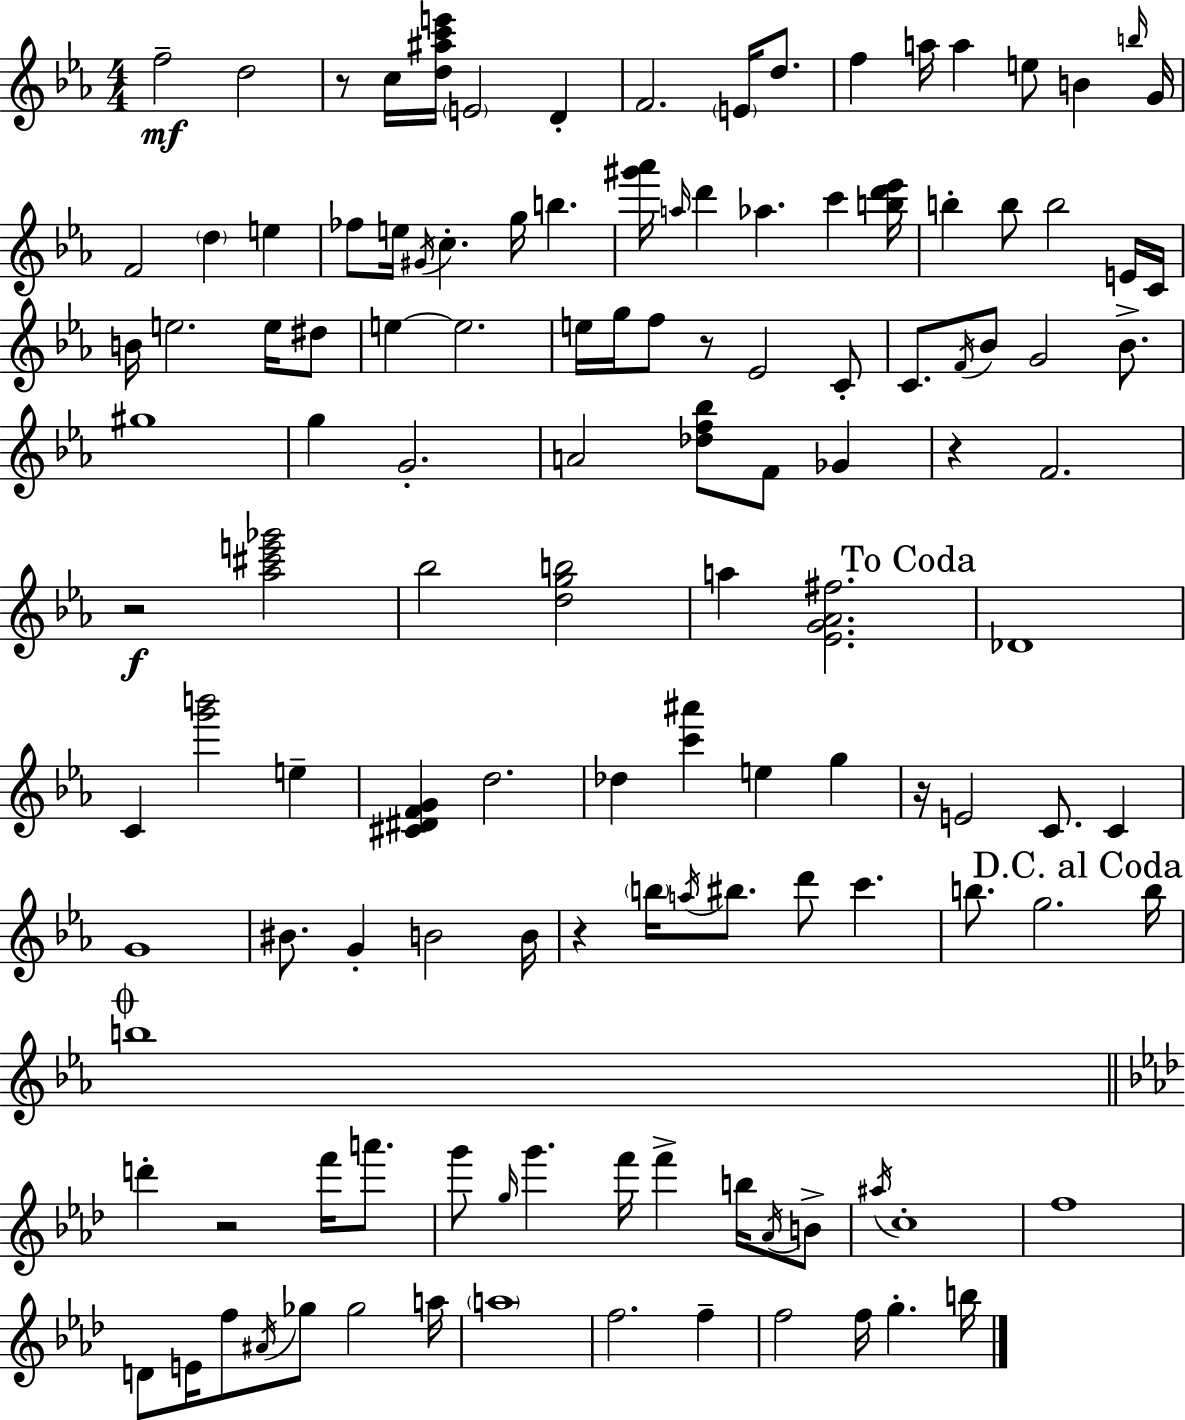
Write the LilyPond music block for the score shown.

{
  \clef treble
  \numericTimeSignature
  \time 4/4
  \key c \minor
  f''2--\mf d''2 | r8 c''16 <d'' ais'' c''' e'''>16 \parenthesize e'2 d'4-. | f'2. \parenthesize e'16 d''8. | f''4 a''16 a''4 e''8 b'4 \grace { b''16 } g'16 | \break f'2 \parenthesize d''4 e''4 | fes''8 e''16 \acciaccatura { gis'16 } c''4.-. g''16 b''4. | <gis''' aes'''>16 \grace { a''16 } d'''4 aes''4. c'''4 <b'' d''' ees'''>16 | b''4-. b''8 b''2 e'16 c'16 | \break b'16 e''2. e''16 dis''8 | e''4~ e''2. | e''16 g''16 f''8 r8 ees'2 c'8-. | c'8. \acciaccatura { f'16 } bes'8 g'2 bes'8.-> | \break gis''1 | g''4 g'2.-. | a'2 <des'' f'' bes''>8 f'8 ges'4 | r4 f'2. | \break r2\f <aes'' cis''' e''' ges'''>2 | bes''2 <d'' g'' b''>2 | a''4 <ees' g' aes' fis''>2. | \once \override Score.RehearsalMark.break-visibility = #begin-of-line-invisible \once \override Score.RehearsalMark.self-alignment-X = #RIGHT \mark "To Coda" des'1 | \break c'4 <g''' b'''>2 e''4-- | <cis' dis' f' g'>4 d''2. | des''4 <c''' ais'''>4 e''4 g''4 | r16 e'2 c'8. c'4 | \break g'1 | bis'8. g'4-. b'2 b'16 | r4 \parenthesize b''16 \acciaccatura { a''16 } bis''8. d'''8 c'''4. | b''8. g''2. b''16 | \break \once \override Score.RehearsalMark.break-visibility = #begin-of-line-invisible \once \override Score.RehearsalMark.self-alignment-X = #RIGHT \mark "D.C. al Coda" <>^\markup { \musicglyph "scripts.coda" } b''1 | \bar "||" \break \key aes \major d'''4-. r2 f'''16 a'''8. | g'''8 \grace { g''16 } g'''4. f'''16 f'''4-> b''16 \acciaccatura { aes'16 } b'8-> | \acciaccatura { ais''16 } c''1-. | f''1 | \break d'8 e'16 f''8 \acciaccatura { ais'16 } ges''8 ges''2 a''16 | \parenthesize a''1 | f''2. f''4-- | f''2 f''16 g''4.-. b''16 | \break \bar "|."
}